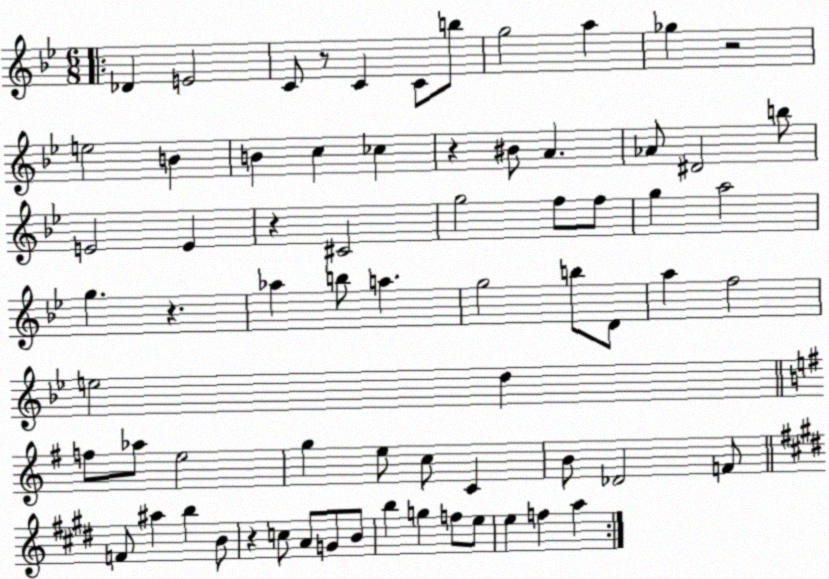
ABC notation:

X:1
T:
M:6/8
L:1/8
K:Bb
|: _D2 =E4 | C z C2 C =b | g4 a2 | _g2 z4 |
=e4 =B2 | =B2 c2 _c2 | z2 ^B A3 | _A ^D4 =b |
=E4 =E2 | z2 ^C4 | g4 f f | g2 a4 |
g3 z3 | _a2 =b =a3 | g4 =b D | a2 f4 |
=e4 d2 ||
K:G
=f _a e4 | g2 e c C2 | B _D4 =F ||
K:E
=F ^a2 b2 B | z2 =c A =G B | b2 =g2 =f e | e2 =f2 a2 :|